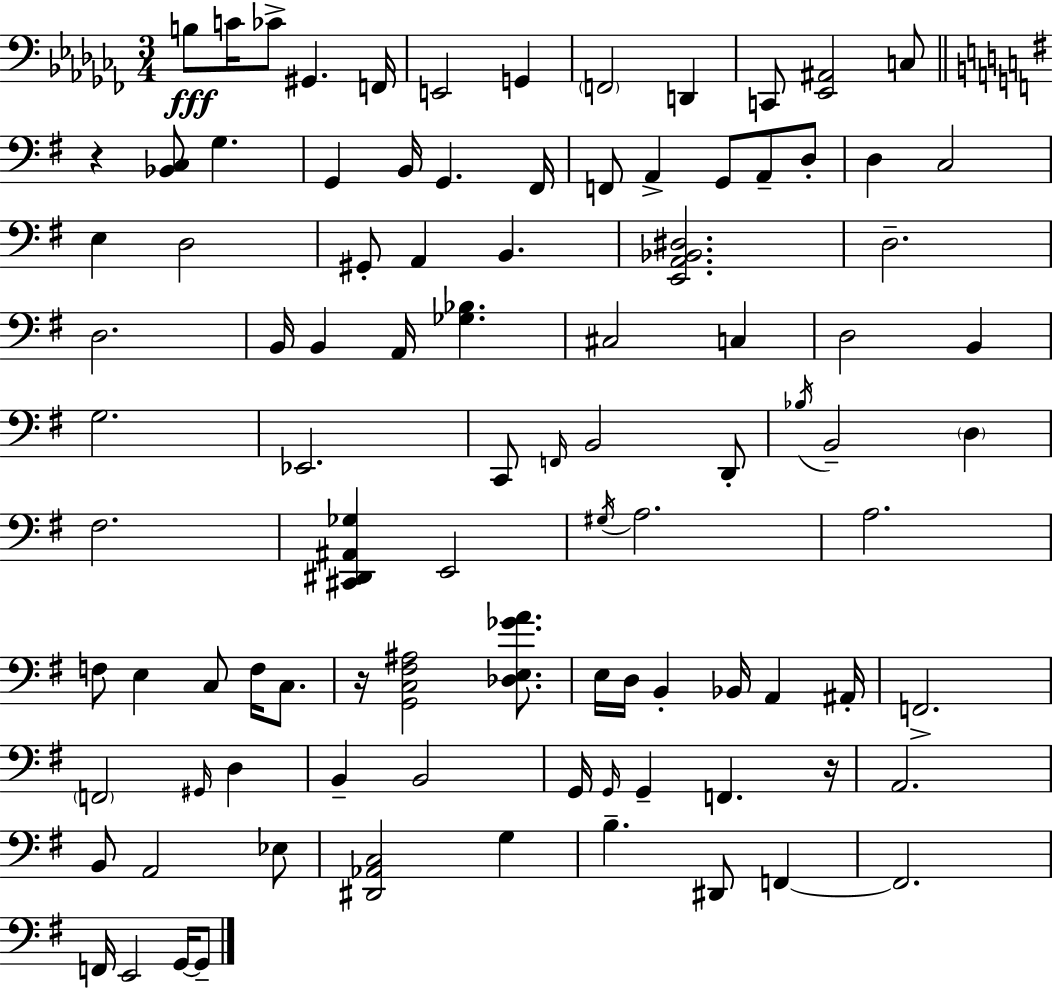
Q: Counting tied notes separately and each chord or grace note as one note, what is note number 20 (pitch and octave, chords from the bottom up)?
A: A2